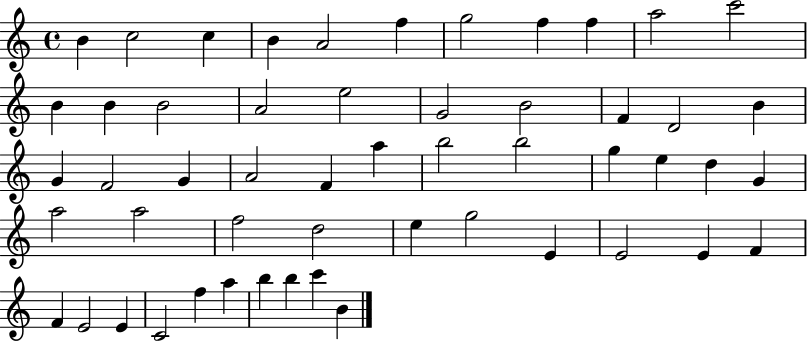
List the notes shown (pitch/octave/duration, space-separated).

B4/q C5/h C5/q B4/q A4/h F5/q G5/h F5/q F5/q A5/h C6/h B4/q B4/q B4/h A4/h E5/h G4/h B4/h F4/q D4/h B4/q G4/q F4/h G4/q A4/h F4/q A5/q B5/h B5/h G5/q E5/q D5/q G4/q A5/h A5/h F5/h D5/h E5/q G5/h E4/q E4/h E4/q F4/q F4/q E4/h E4/q C4/h F5/q A5/q B5/q B5/q C6/q B4/q